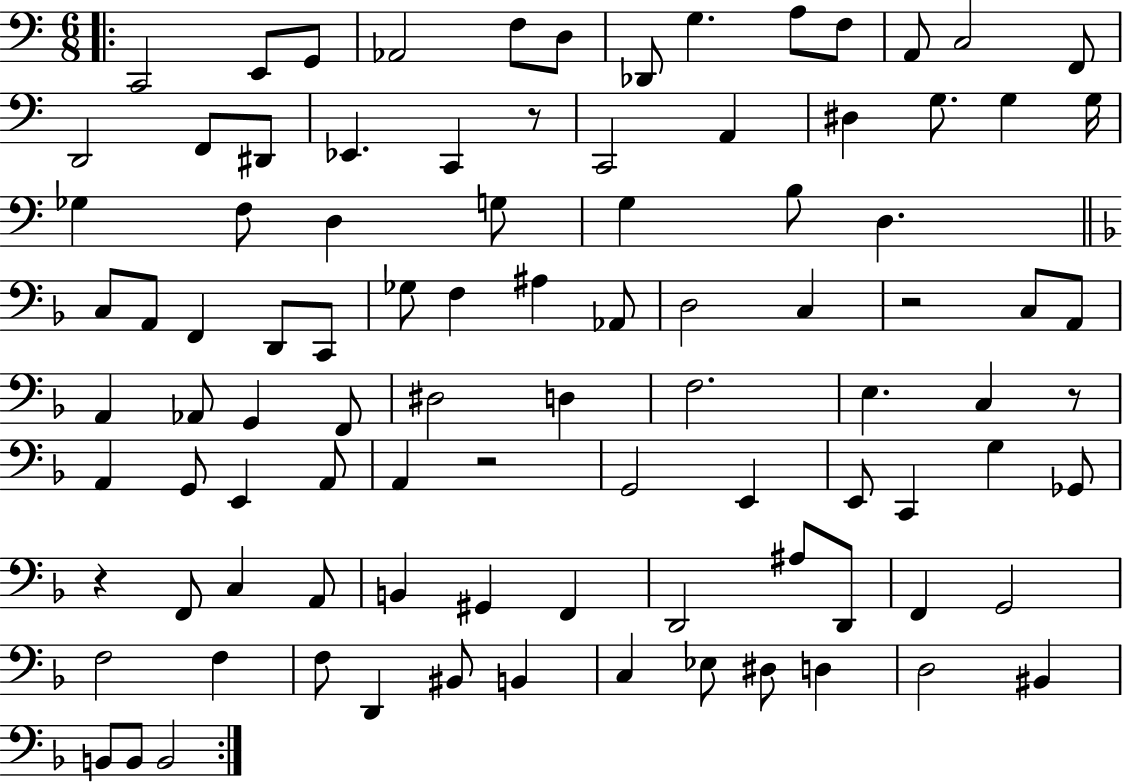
X:1
T:
M:6/8
L:1/8
K:C clef=bass
|: C,,4 E,, G,, | _A,,4 F, D, | _D,, G,3 A, F, | A,, C,4 F,, |
D,,4 F,, ^D,, | _E,,3 C,,2 z | C,,4 A,,2 | ^D,2 G,3/2 G,2 G,/2 |
_G,2 F, D,2 =G, | G,2 B, D,3 ||
K:F clef=bass
C, A,, F,,2 D,, C,, | _G, F,2 ^A,2 _A,, | D,4 C,2 | z4 C, A,, |
A,,2 _A,, G,,2 F,, | ^D,4 =D,2 | F,6 | E,3 C,2 z |
A,,2 G,, E,,2 A,, | A,,2 z4 | G,,4 E,,2 | E,, C,,2 G,2 _G,, |
z2 F,, C,2 A,, | =B,,2 ^G,,2 F,,2 | D,,4 ^A, D,, | F,,2 G,,4 |
F,4 F,2 | F, D,,2 ^B,, =B,,2 | C,2 _E, ^D, =D,2 | D,4 ^B,,2 |
=B,, =B,, =B,,4 :|